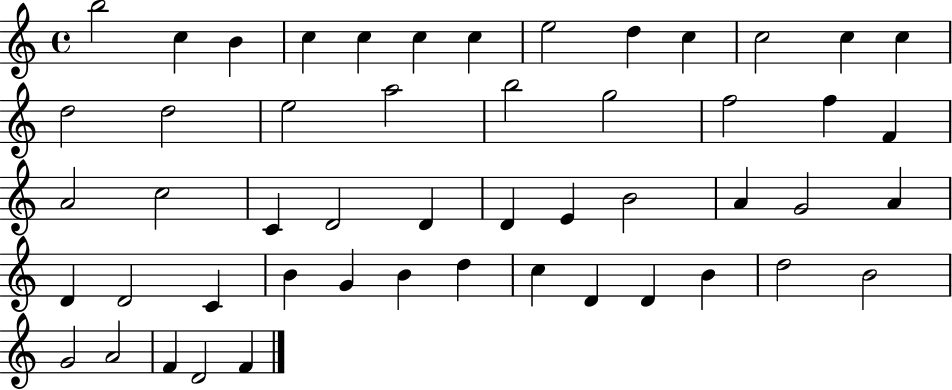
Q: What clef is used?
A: treble